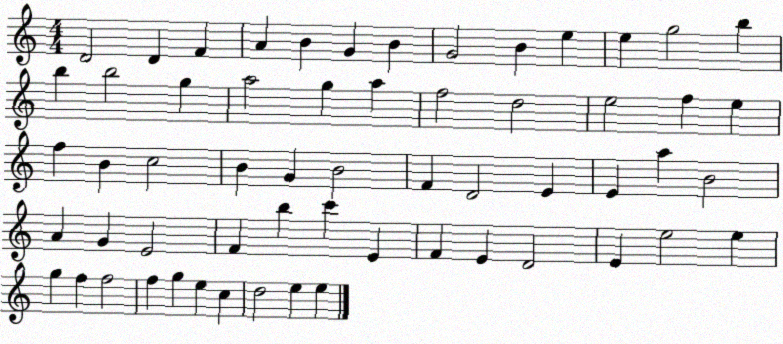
X:1
T:
M:4/4
L:1/8
K:C
D4 D2 F2 | A2 B2 G2 B2 | G4 B2 e2 | e2 g4 b2 |
b2 b4 g2 | a4 g2 a2 | f4 d4 | e4 f2 e2 |
f2 B2 c4 | B2 G2 B4 | F2 D4 E2 | E2 a2 B4 |
A2 G2 E4 | F2 b2 c'2 E2 | F2 E2 D4 | E2 e4 e2 |
g2 f2 f4 | f2 g2 e2 c2 | d4 e2 e2 |]